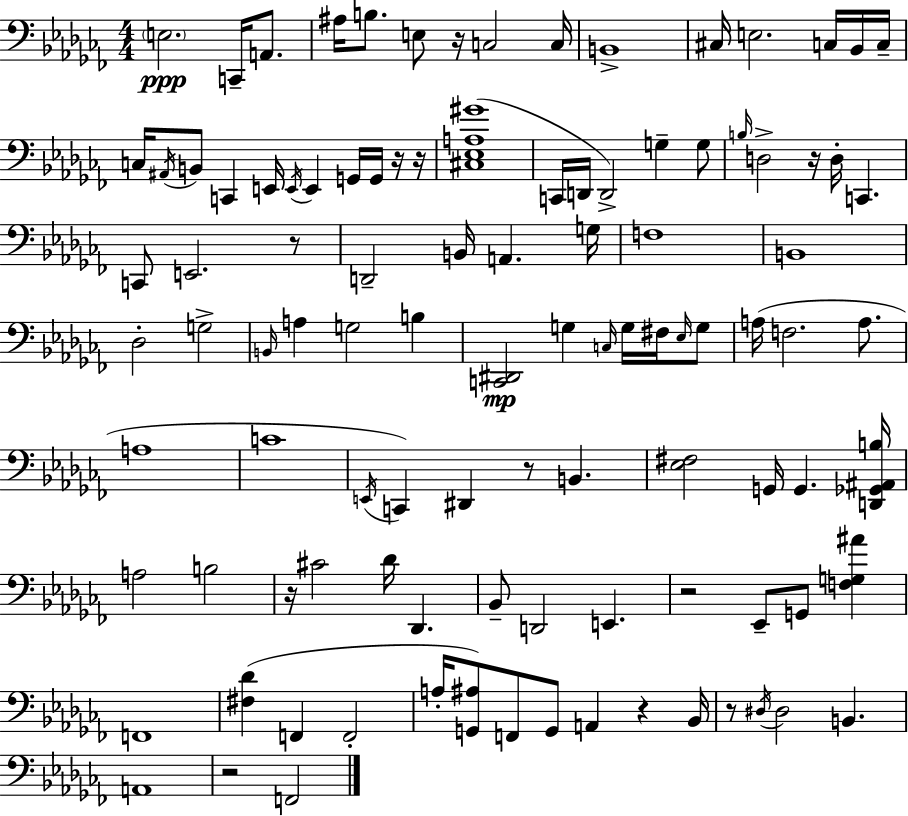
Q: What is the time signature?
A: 4/4